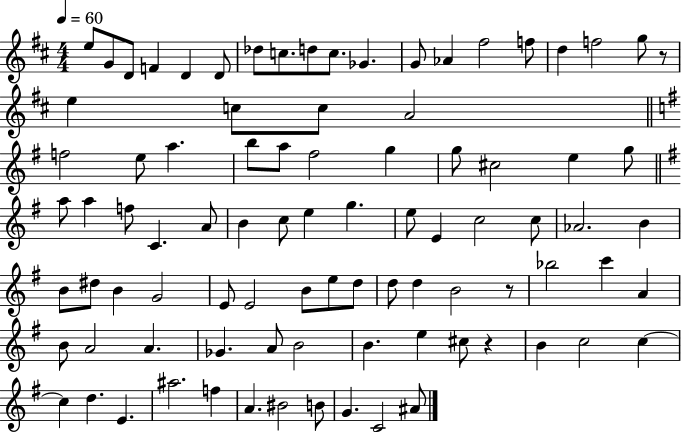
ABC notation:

X:1
T:
M:4/4
L:1/8
Q:1/4=60
K:D
e G D =F2 D2 D | _d =c3/2 =d =c3/2 _G3 | G _A2 f4 =f | d2 =f4 g z |
e2 =c =c A4 ||
K:G
=f4 e a3 | b a f4 g2 | g ^c4 e2 g ||
K:Em
a a2 =f C3 A | B2 c e2 g3 | e E2 c4 c | _A6 B2 |
B ^d B2 G4 | E E4 B e d | d d2 B4 z | _b4 c'2 A2 |
B A4 A3 | _G3 A B4 | B3 e2 ^c z2 | B2 c4 c2- |
c2 d3 E3 | ^a6 =f2 | A3 ^B4 =B | G3 C4 ^A |]